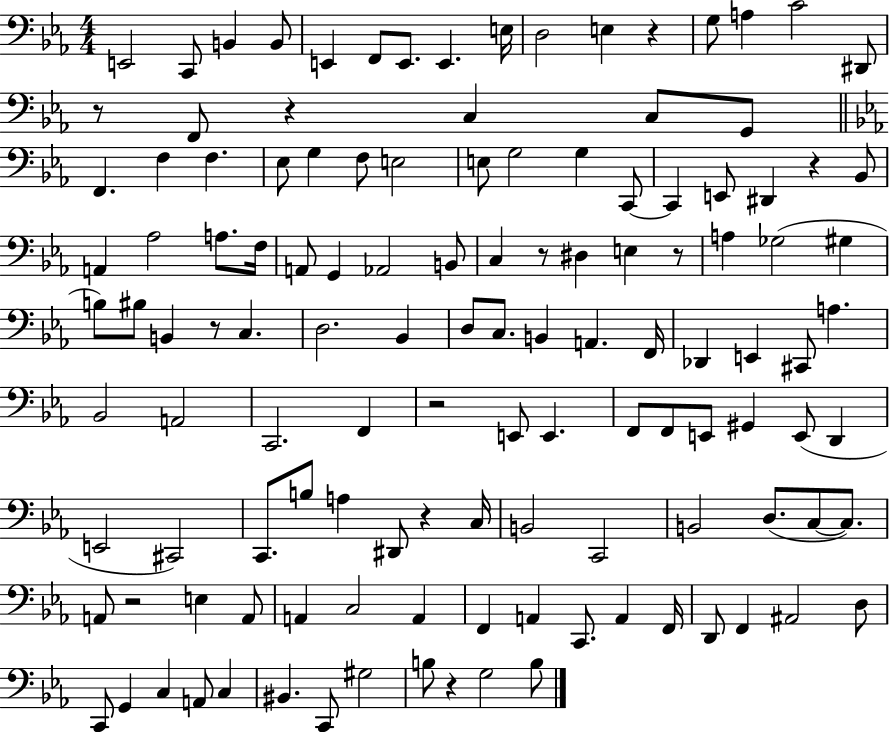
E2/h C2/e B2/q B2/e E2/q F2/e E2/e. E2/q. E3/s D3/h E3/q R/q G3/e A3/q C4/h D#2/e R/e F2/e R/q C3/q C3/e G2/e F2/q. F3/q F3/q. Eb3/e G3/q F3/e E3/h E3/e G3/h G3/q C2/e C2/q E2/e D#2/q R/q Bb2/e A2/q Ab3/h A3/e. F3/s A2/e G2/q Ab2/h B2/e C3/q R/e D#3/q E3/q R/e A3/q Gb3/h G#3/q B3/e B#3/e B2/q R/e C3/q. D3/h. Bb2/q D3/e C3/e. B2/q A2/q. F2/s Db2/q E2/q C#2/e A3/q. Bb2/h A2/h C2/h. F2/q R/h E2/e E2/q. F2/e F2/e E2/e G#2/q E2/e D2/q E2/h C#2/h C2/e. B3/e A3/q D#2/e R/q C3/s B2/h C2/h B2/h D3/e. C3/e C3/e. A2/e R/h E3/q A2/e A2/q C3/h A2/q F2/q A2/q C2/e. A2/q F2/s D2/e F2/q A#2/h D3/e C2/e G2/q C3/q A2/e C3/q B#2/q. C2/e G#3/h B3/e R/q G3/h B3/e